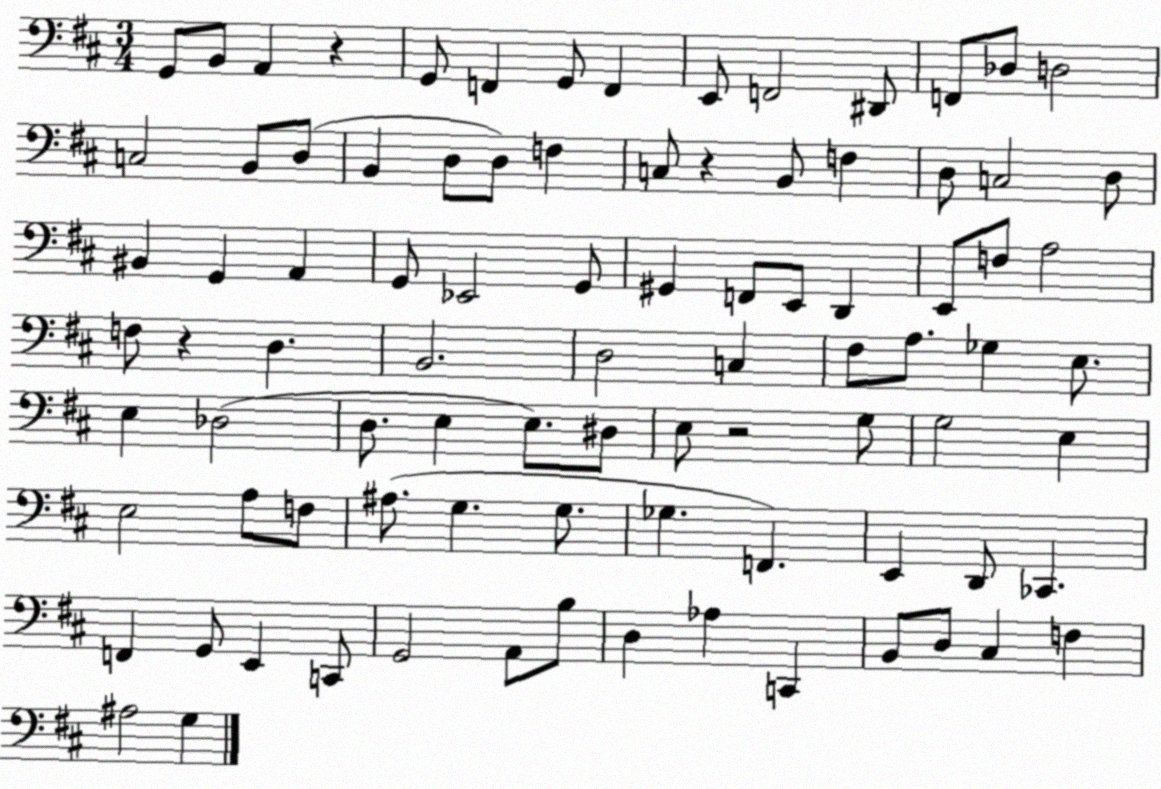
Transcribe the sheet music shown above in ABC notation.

X:1
T:
M:3/4
L:1/8
K:D clef=bass
G,, B,, A,,2 z2 | G,, =F,,2 G,, =F,,2 | E,, =F,,4 ^D,, | =F,, _D, =D,4 |
=C,4 B,, (D, | B,,2 D, D,) =F,2 | =C, z2 B,, =F,2 | D, =C,4 D, |
^B,,2 G,,2 A,,2 | G,, _E,,4 G,, | ^G,,2 =F,, E,, D,,2 | E,, =F, A,4 |
=F, z2 D,3 | B,,6 | D,4 =C,2 | F, A,3/2 _G,2 E,3/2 |
E,2 (_D,4 | D,3/2 E,2 E,3/2) ^D, | E, z4 G, | G,4 E,2 |
E,4 A, =F, | (^A,3/2 G,3 G,3/2 | _G,3 =F,,3) | E,,2 D,, _C,,3 |
=F,,2 G,, E,,2 =C,, | G,,4 A,, B, | D,2 _A,2 =C,,2 | B,, D, C,2 =F,2 |
^A,4 G,2 |]